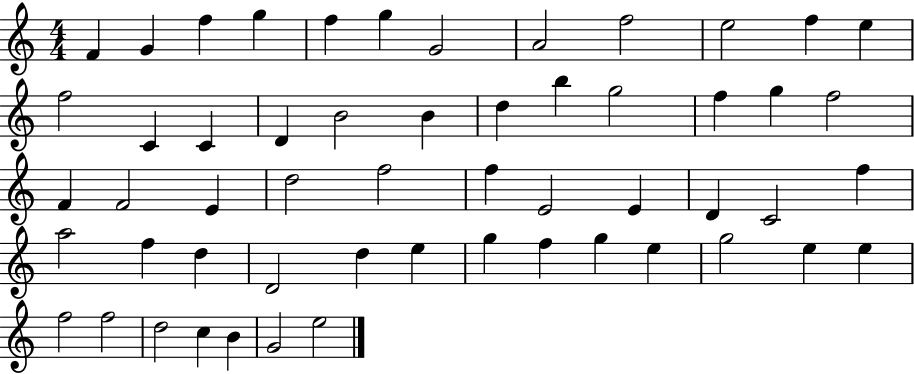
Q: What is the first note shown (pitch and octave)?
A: F4